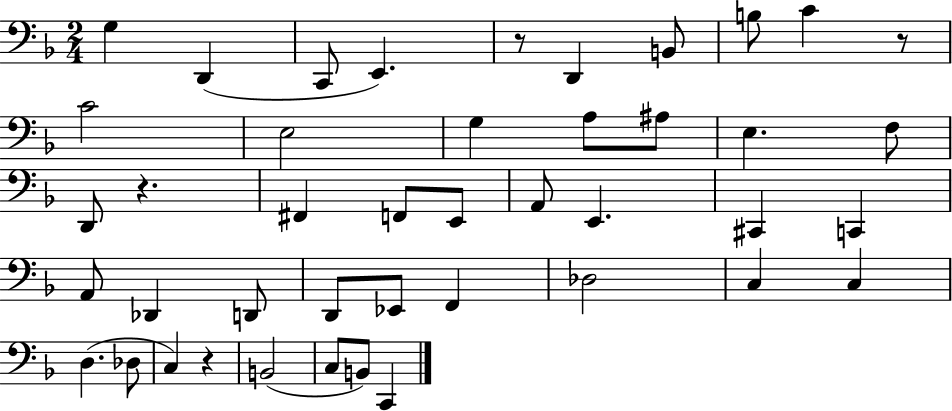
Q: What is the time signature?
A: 2/4